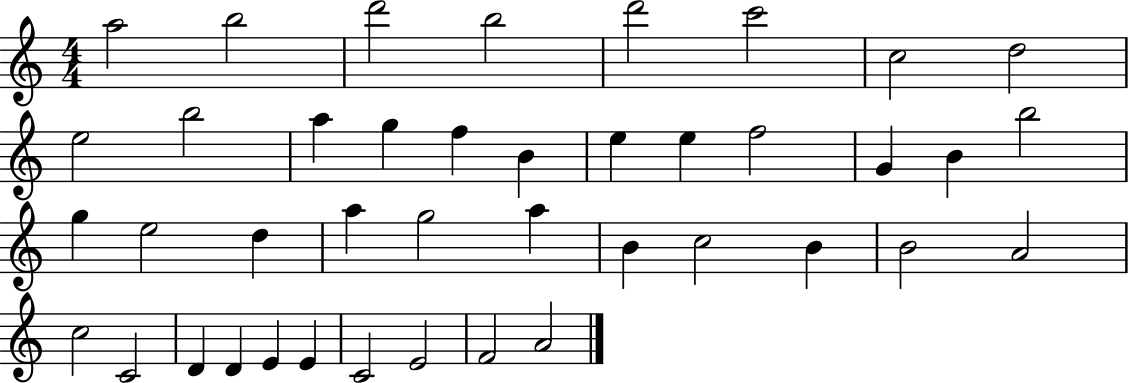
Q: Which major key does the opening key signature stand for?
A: C major